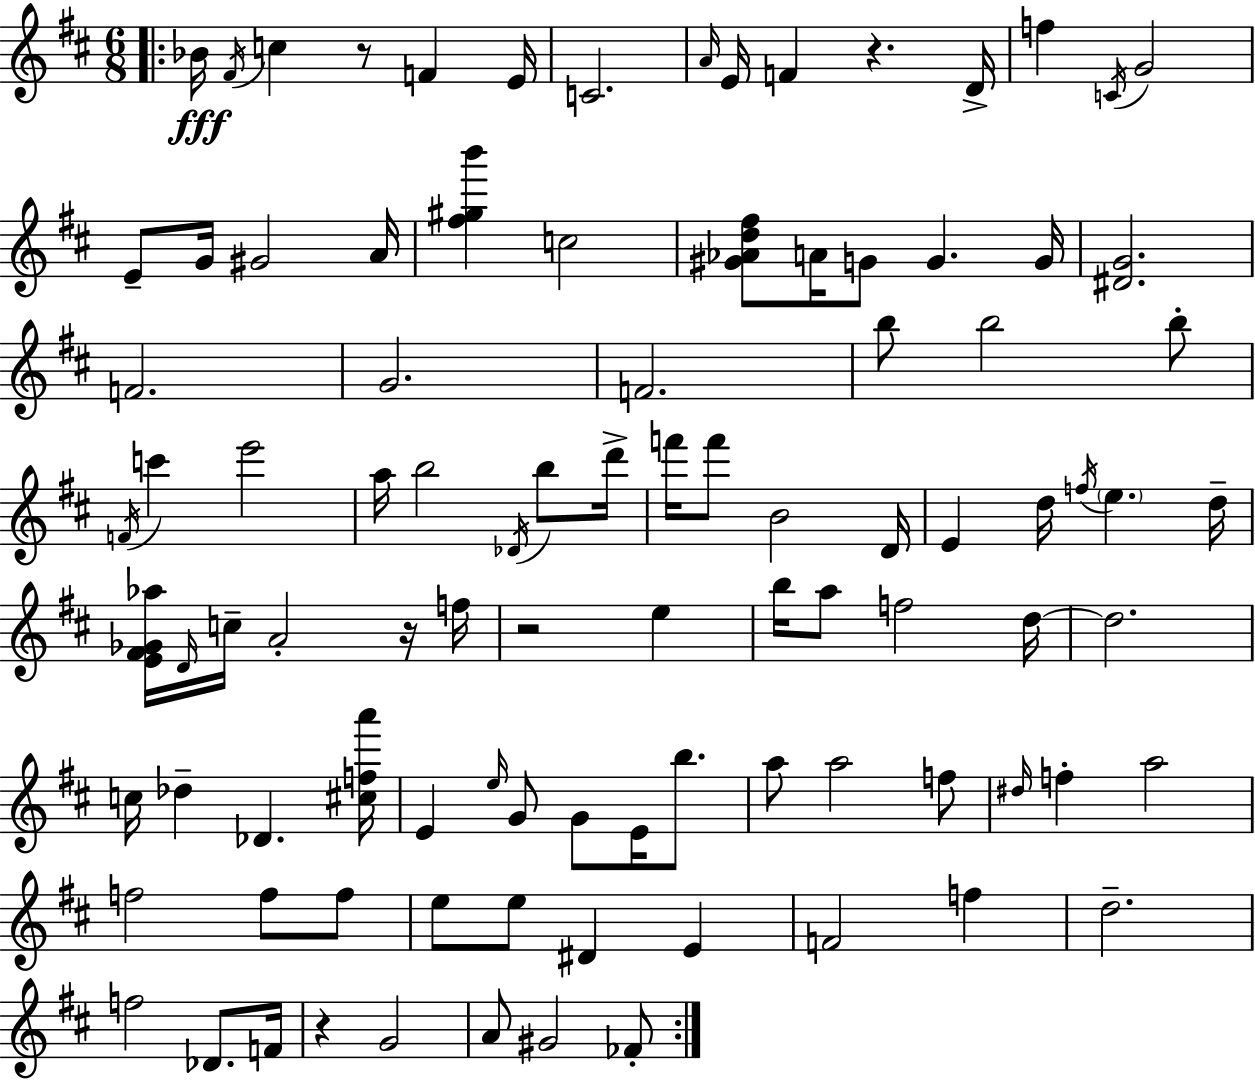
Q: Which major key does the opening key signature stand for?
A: D major